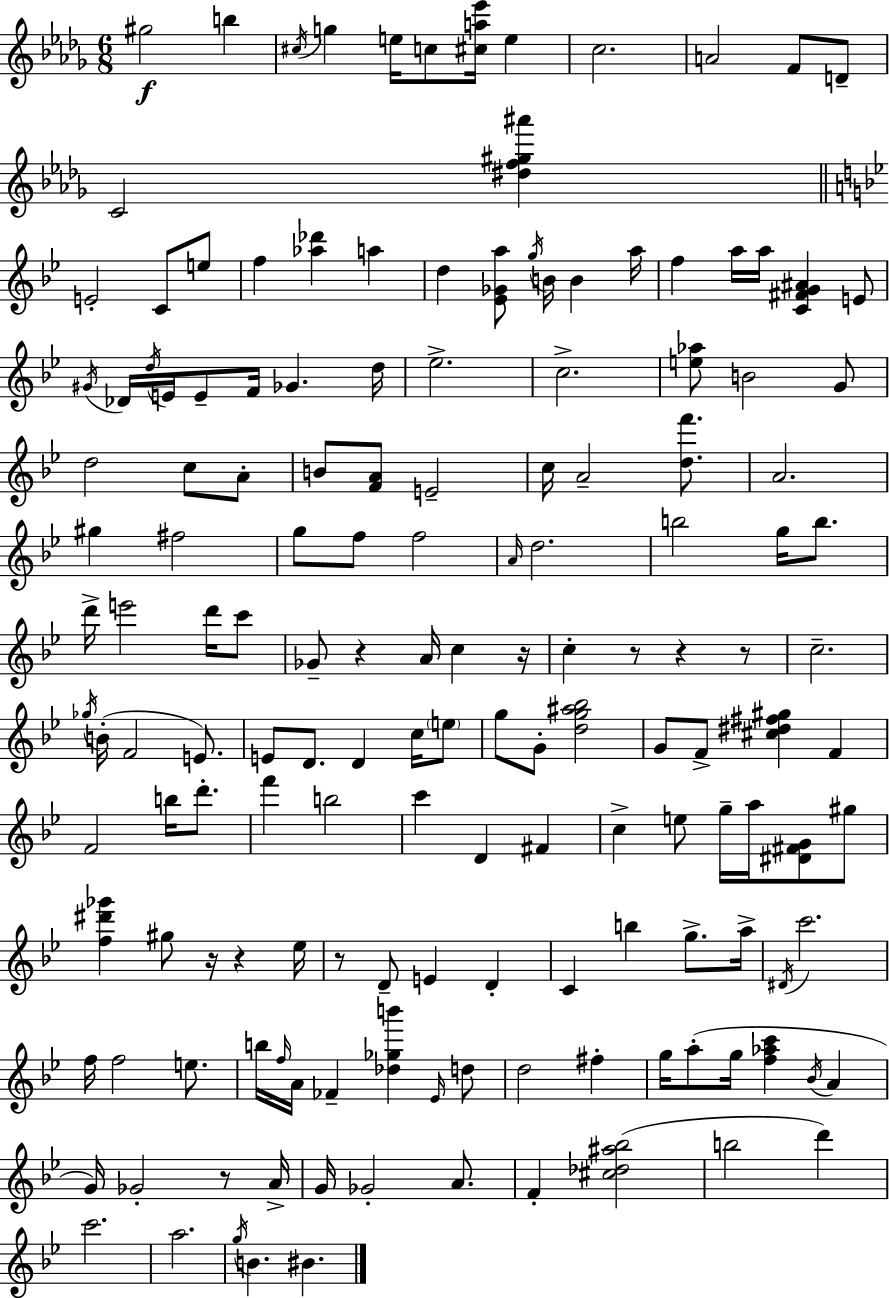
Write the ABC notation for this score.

X:1
T:
M:6/8
L:1/8
K:Bbm
!f!^g4 =b2 | {/^c/2} =g2 =e/2 =c [^c=a_e']/2 =e2 | c6 | =A4 F !tenuto!=D |
C4 [^df^g^a']2 ||
K:Gm
.=E4 C =e | f2 [_a_d']2 =a2 | d2 [E_Ga] {/=g/2} =B/2 =B2 a/2 | f2 a/2 a/2 [C^FG^A]2 =E |
{/^G/2} _D/2 {/=d/2} =E/2 !tenuto!=E F/2 _G3 =d/2 | !accent!e6 | !accent!c6 | [=e_a] =B4 G |
d4 c .A | =B [FA] !tenuto!=E4 | c/2 !tenuto!A4 [df']3/2 | A6 |
^g2 ^f4 | g f f4 | {A/2} d6 | =b4 g/2 =b3/2 |
!accent!d'/2 =e'4 d'/2 c' | !tenuto!_G z2 A/2 c2 z/2 | .c2 z z2 z | !tenuto!c6 |
{/_g/2} (.=B/2 F4 =E3/2) | =E D3/2 D2 c/2 =e | g .G [dg^ab]4 | G !accent!F [^c^d^f^g]2 =F2 |
F4 =b/2 .d'3/2 | f'2 =b4 | c'2 D2 ^F2 | !accent!c2 =e !tenuto!g/2 a/2 [^D^FG] ^g |
[f^d'_g']2 ^g z/2 z2 e/2 | z !tenuto!D =E2 .D2 | C2 =b2 !accent!g3/2 !accent!a/2 | {/^D/2} c'6 |
f/2 f4 =e3/2 | =b/2 {f/2} A/2 !tenuto!_F2 [_d_g=b']2 {E/2} =d | d4 .^f2 | g/2 (.a g/2 [f_ac']2 {/B/2} =A2 |
G/2) ._G4 z !accent!A/2 | G/2 ._G4 A3/2 | .F2 ([^c_d^ab]4 | =b4 d'2) |
c'6 | a6 | {/g/2} =B3 ^B3 |]